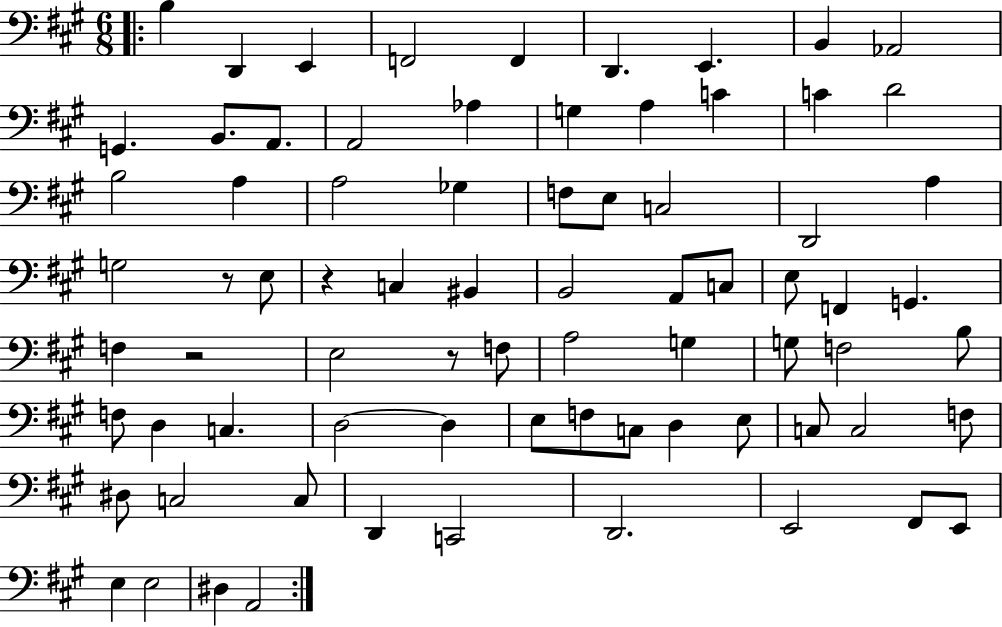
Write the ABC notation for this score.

X:1
T:
M:6/8
L:1/8
K:A clef=bass
|: B,2 D,,2 E,,2 | =F,,4 =F,,2 | D,,3 E,,3 | B,,2 _A,,4 |
=G,,3 B,,3/2 A,,3/2 | A,,4 _A,2 | =G,2 A,2 =C2 | =C2 D4 |
B,4 A,2 | A,4 _G,2 | =F, E, =C,4 | D,,4 A,2 |
=G,4 z E, | z2 =C,2 ^B,,2 | B,,4 A,, =C, | E, =F,,2 =G,,3 |
=F,2 z4 | E,4 z =F, | A,4 =G,2 | =G, =F,4 B, |
=F, D,2 =C,3 | D,4- D,2 | E, =F, =C, D,2 E, | =C, =C,4 =F, |
^D, =C,4 =C, | D,,2 =C,,4 | D,,6 | E,,4 F,, E,, |
E,2 E,4 | ^D,2 A,,4 :|